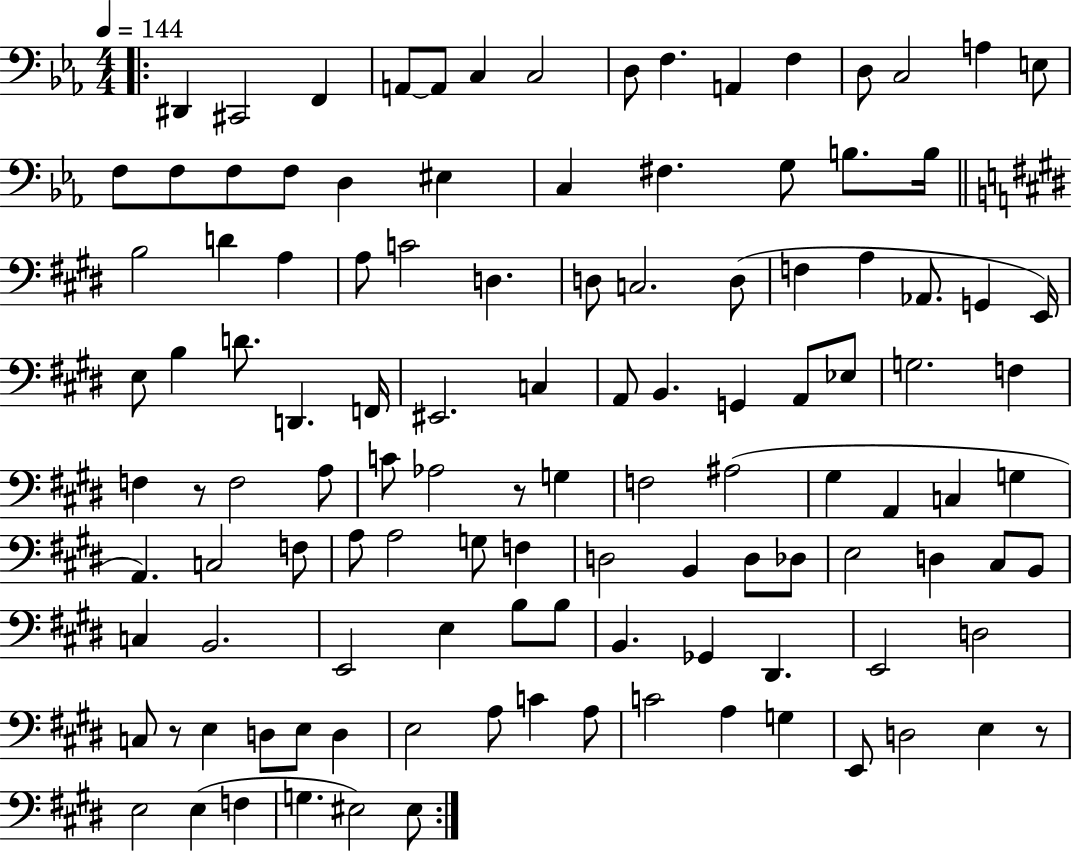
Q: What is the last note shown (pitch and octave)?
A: E#3